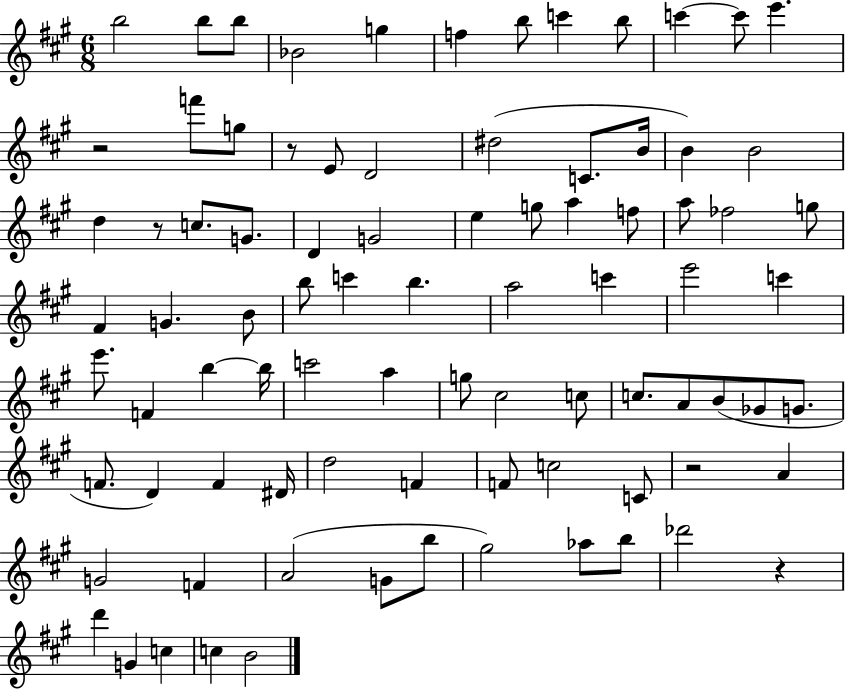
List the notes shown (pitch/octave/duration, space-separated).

B5/h B5/e B5/e Bb4/h G5/q F5/q B5/e C6/q B5/e C6/q C6/e E6/q. R/h F6/e G5/e R/e E4/e D4/h D#5/h C4/e. B4/s B4/q B4/h D5/q R/e C5/e. G4/e. D4/q G4/h E5/q G5/e A5/q F5/e A5/e Fb5/h G5/e F#4/q G4/q. B4/e B5/e C6/q B5/q. A5/h C6/q E6/h C6/q E6/e. F4/q B5/q B5/s C6/h A5/q G5/e C#5/h C5/e C5/e. A4/e B4/e Gb4/e G4/e. F4/e. D4/q F4/q D#4/s D5/h F4/q F4/e C5/h C4/e R/h A4/q G4/h F4/q A4/h G4/e B5/e G#5/h Ab5/e B5/e Db6/h R/q D6/q G4/q C5/q C5/q B4/h